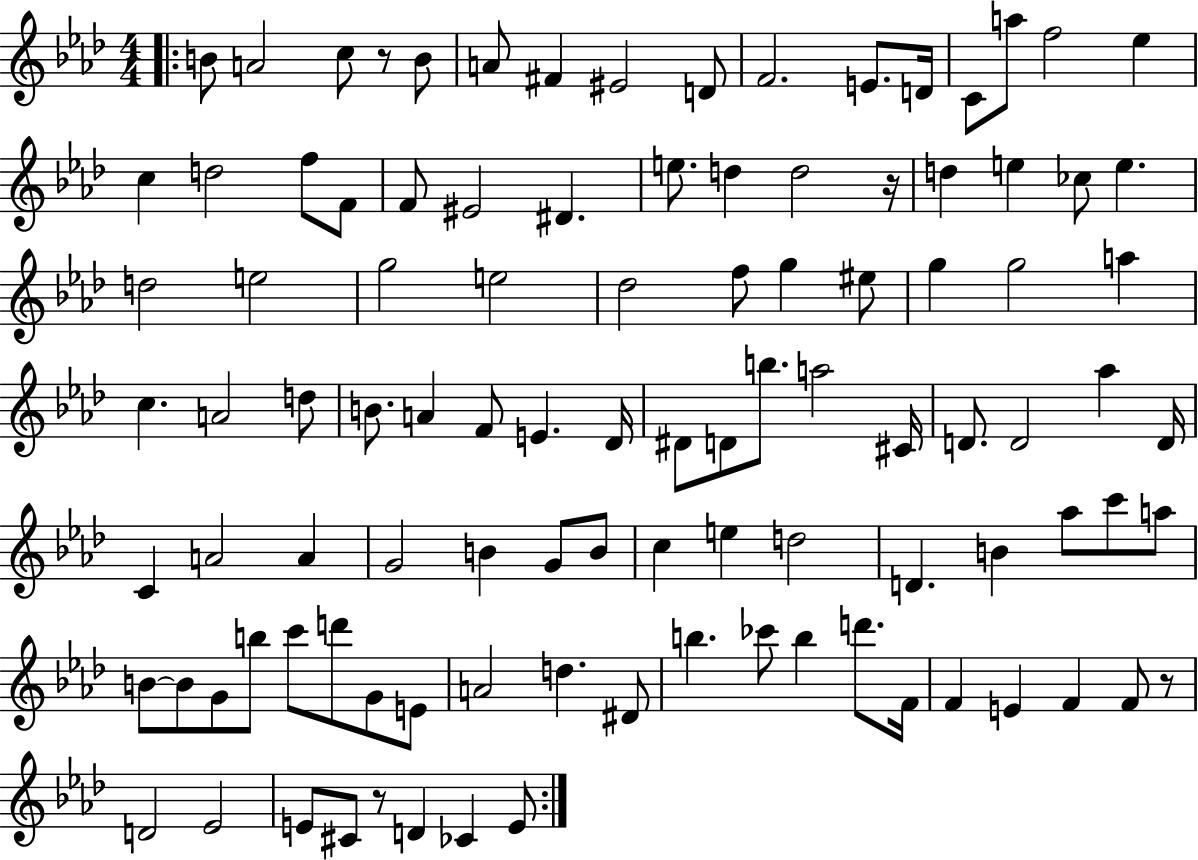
{
  \clef treble
  \numericTimeSignature
  \time 4/4
  \key aes \major
  \repeat volta 2 { \bar ".|:" b'8 a'2 c''8 r8 b'8 | a'8 fis'4 eis'2 d'8 | f'2. e'8. d'16 | c'8 a''8 f''2 ees''4 | \break c''4 d''2 f''8 f'8 | f'8 eis'2 dis'4. | e''8. d''4 d''2 r16 | d''4 e''4 ces''8 e''4. | \break d''2 e''2 | g''2 e''2 | des''2 f''8 g''4 eis''8 | g''4 g''2 a''4 | \break c''4. a'2 d''8 | b'8. a'4 f'8 e'4. des'16 | dis'8 d'8 b''8. a''2 cis'16 | d'8. d'2 aes''4 d'16 | \break c'4 a'2 a'4 | g'2 b'4 g'8 b'8 | c''4 e''4 d''2 | d'4. b'4 aes''8 c'''8 a''8 | \break b'8~ b'8 g'8 b''8 c'''8 d'''8 g'8 e'8 | a'2 d''4. dis'8 | b''4. ces'''8 b''4 d'''8. f'16 | f'4 e'4 f'4 f'8 r8 | \break d'2 ees'2 | e'8 cis'8 r8 d'4 ces'4 e'8 | }
}